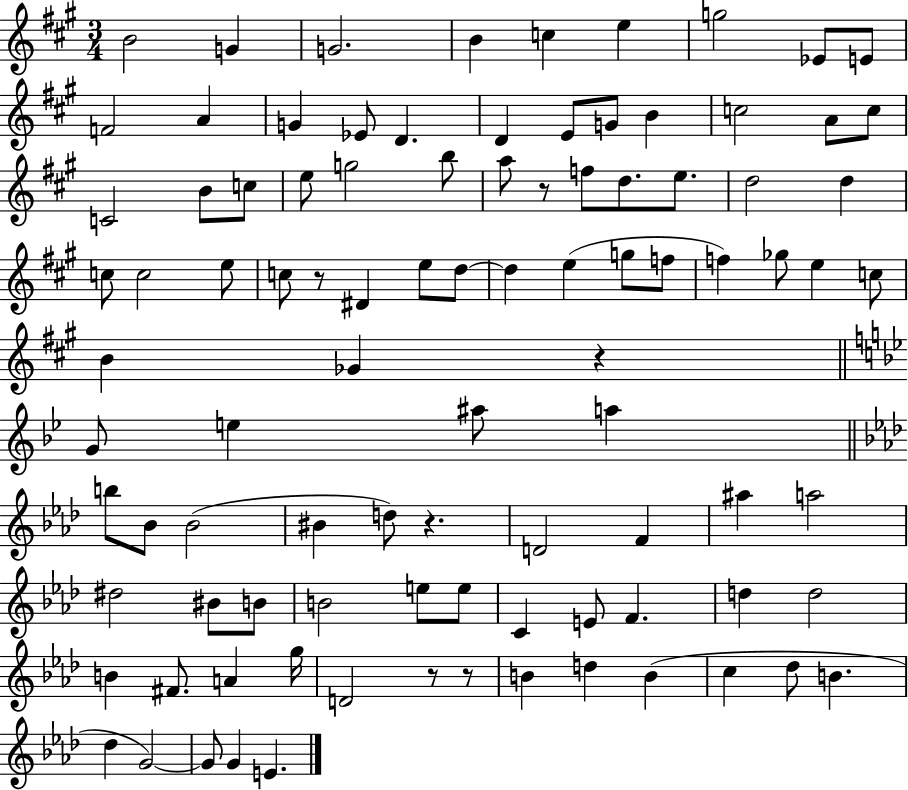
X:1
T:
M:3/4
L:1/8
K:A
B4 =G2 | =G6 | B2 =c2 e2 | =g4 _E =E |
=F4 A2 | =G2 _E D3 | D2 E =G B2 | =c4 A =c |
=C4 B =c | e =g4 b | a z =f d3/2 e3/2 | d4 d2 |
=c =c4 e | =c z ^D2 e =d- | d2 (e2 =g =f | =f2) _g e2 =c |
B2 _G2 z2 ||
K:Bb
G =e2 ^a =a2 ||
K:Fm
=b _B (_B4 | ^B2 =d) z3 | =D4 F2 | ^a2 =a4 |
^d4 ^B =B | =B4 =e =e | C2 =E F3 | =d2 =d4 |
=B2 ^F3/2 =A2 g/2 | =D4 z z | =B2 =d2 (=B2 | c2 d =B3 |
d2 G4-) | G G2 =E3 |]